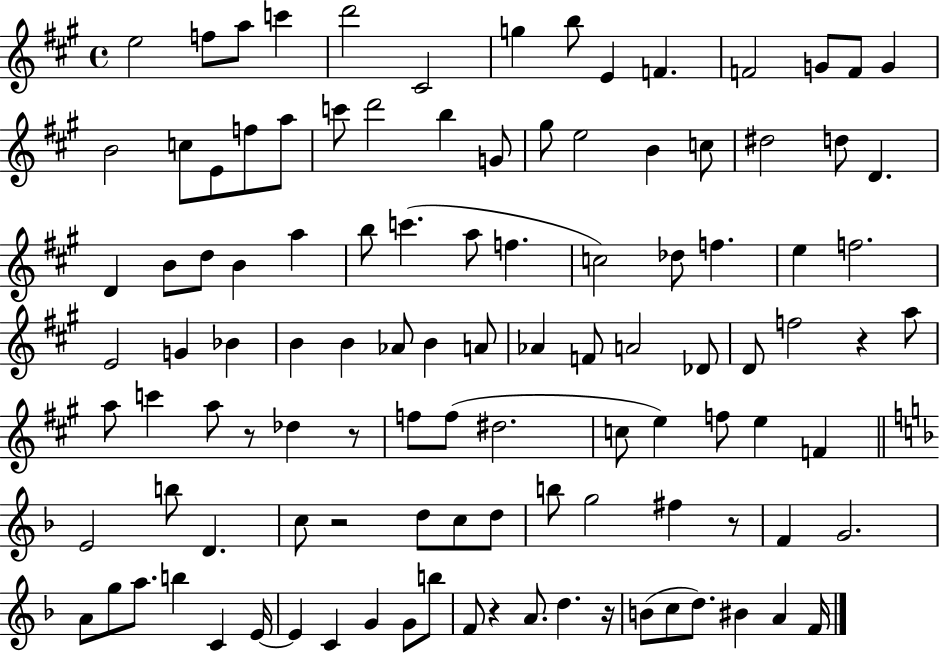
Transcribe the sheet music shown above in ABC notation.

X:1
T:
M:C
L:1/8
K:A
e4 =f a =c'2 | d'4 C4 | =g2 b E2 =F3 | =F4 =G =F =G2 |
B4 =c E =f a | =c' d'4 b2 =G | g e4 B2 =c | ^d4 =d =D3 |
D2 B d B2 a2 | b (=c'3 a =f3 | =c4) _d =f3 | e2 =f6 |
E4 =G2 _B2 | B2 B2 _A B2 =A | _A2 =F =A4 _D | D =f4 z2 a |
a =c'2 a z _d2 z | =f (=f ^d6 | =c e2) =f e2 =F2 ||
K:F
E4 =b D3 | c z4 d c d | =b g4 ^f2 z | F2 G6 |
A g a3/2 =b2 C2 E/2- | E2 C2 G2 G =b | F z2 A3/2 d3 z/2 | (=B c d3/2) ^B2 A2 F/2 |]